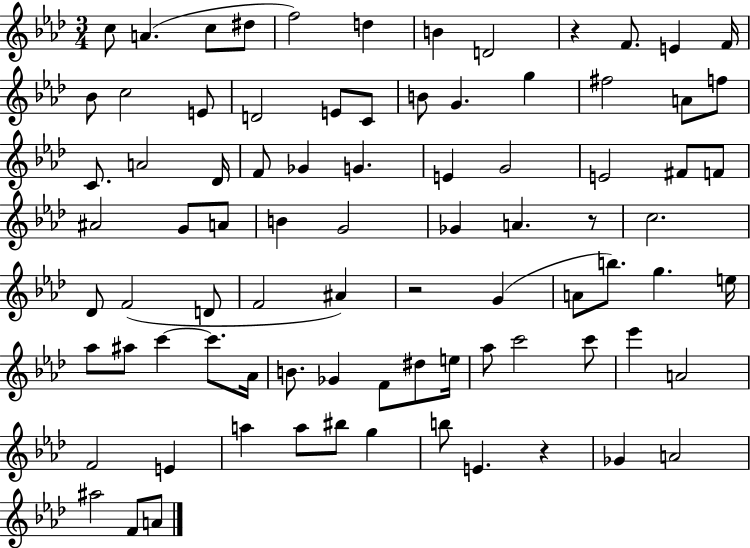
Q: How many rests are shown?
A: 4